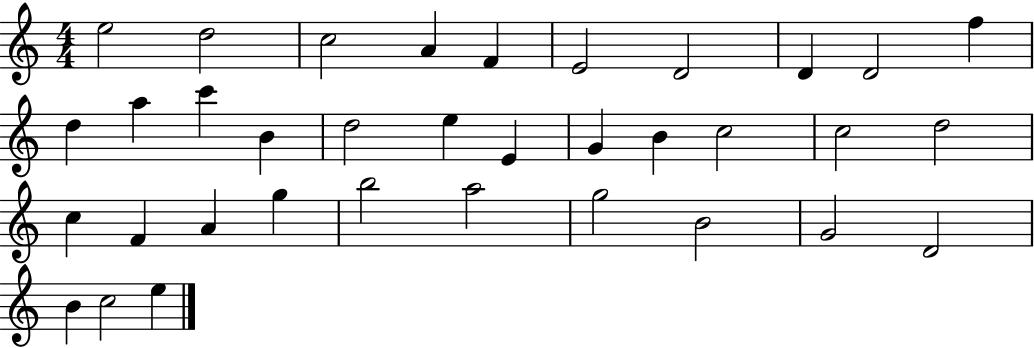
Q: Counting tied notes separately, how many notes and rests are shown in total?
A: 35